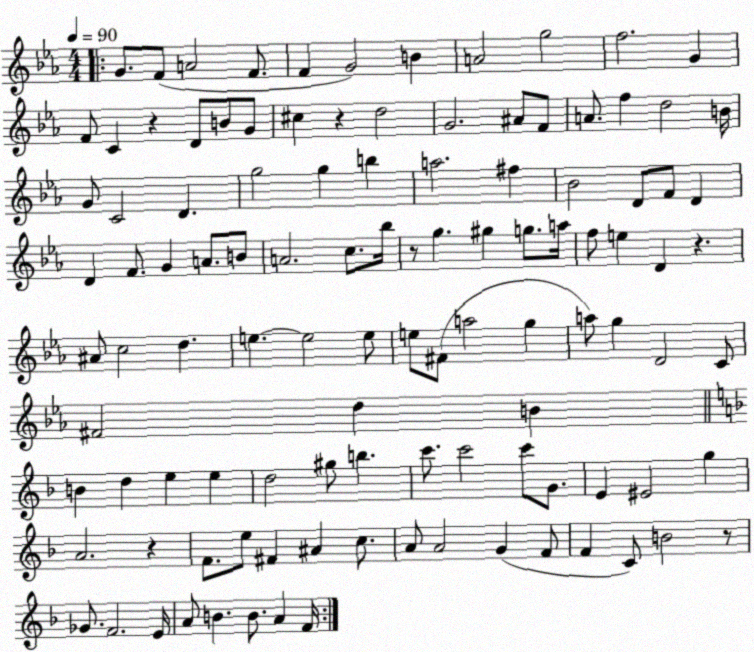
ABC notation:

X:1
T:
M:4/4
L:1/8
Q:1/4=90
K:Eb
|: G3/2 (F =A4 F3/2 | F2 G4) =B2 | =A4 g4 | f6 G2 |
F C2 z2 D =B G | ^c2 z2 d4 | G6 ^A F | =A3/2 f2 d4 =B/2 |
G C4 D3 | g4 g2 =b2 | =a6 ^f2 | B4 D F D2 |
D2 F3/2 G2 =A3/2 =B | =A6 c3/2 b/2 | z g3 ^g2 =g3/2 =a/2 | f =e2 D2 z3 |
^A c4 d3 | =e3- =e4 =e | =e (^F =a4 g2 | =a) g2 D4 C |
^F4 d2 =B2 ||
K:F
=B2 d2 e2 e2 | d4 ^g =b3 | c'3/2 c'4 c' G3/2 | E2 ^E4 g2 |
A6 z2 | F3/2 e ^F2 ^A2 c3/2 | A A4 (G2 F | F2 C) =B4 z |
_G3/2 F6 E/2 | A =B3 =B3/2 A2 F/2 :|